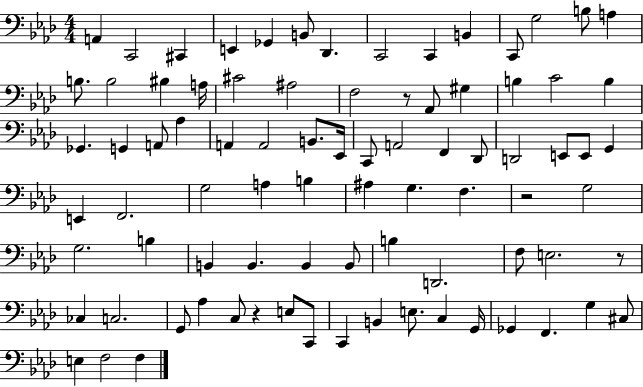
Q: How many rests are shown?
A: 4